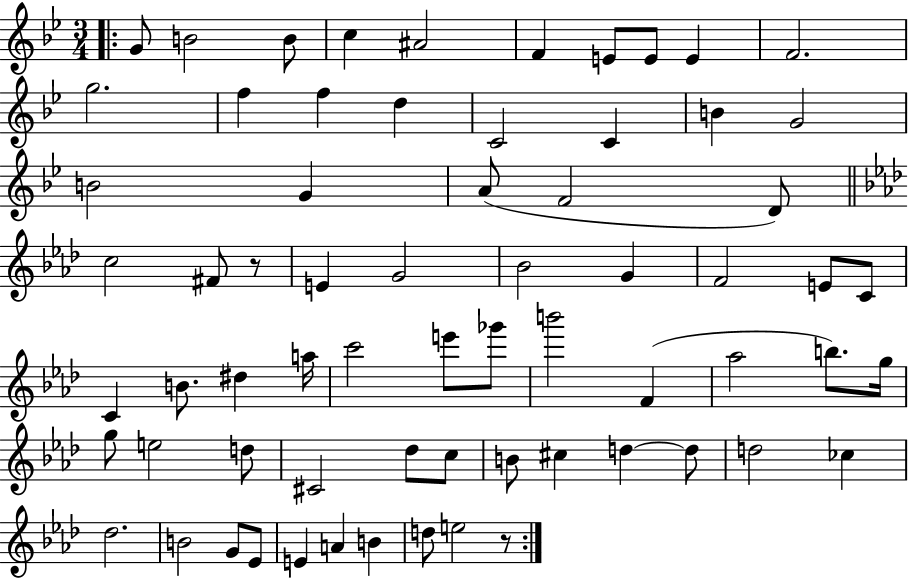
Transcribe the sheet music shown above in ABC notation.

X:1
T:
M:3/4
L:1/8
K:Bb
|: G =B4 =B | c2 ^A4 | F2 =E =E =E2 | F6 |
g6 | f2 f2 d2 | C4 C2 | =B2 G4 |
=B4 G2 | (A F4 D) ||
K:Fm
c4 ^F z | =E2 G4 | B4 G2 | F4 =E C |
C2 =B3/2 ^d2 =a/2 | c'4 =e' _g' | =b'4 (F2 | a4 =b3/2) g/2 |
g =e4 =d | ^C4 d =c | =B ^c2 =d2- =d | =d4 _c2 |
d6 | =B4 G E | =E2 =A2 =B2 | =d =e4 z :|